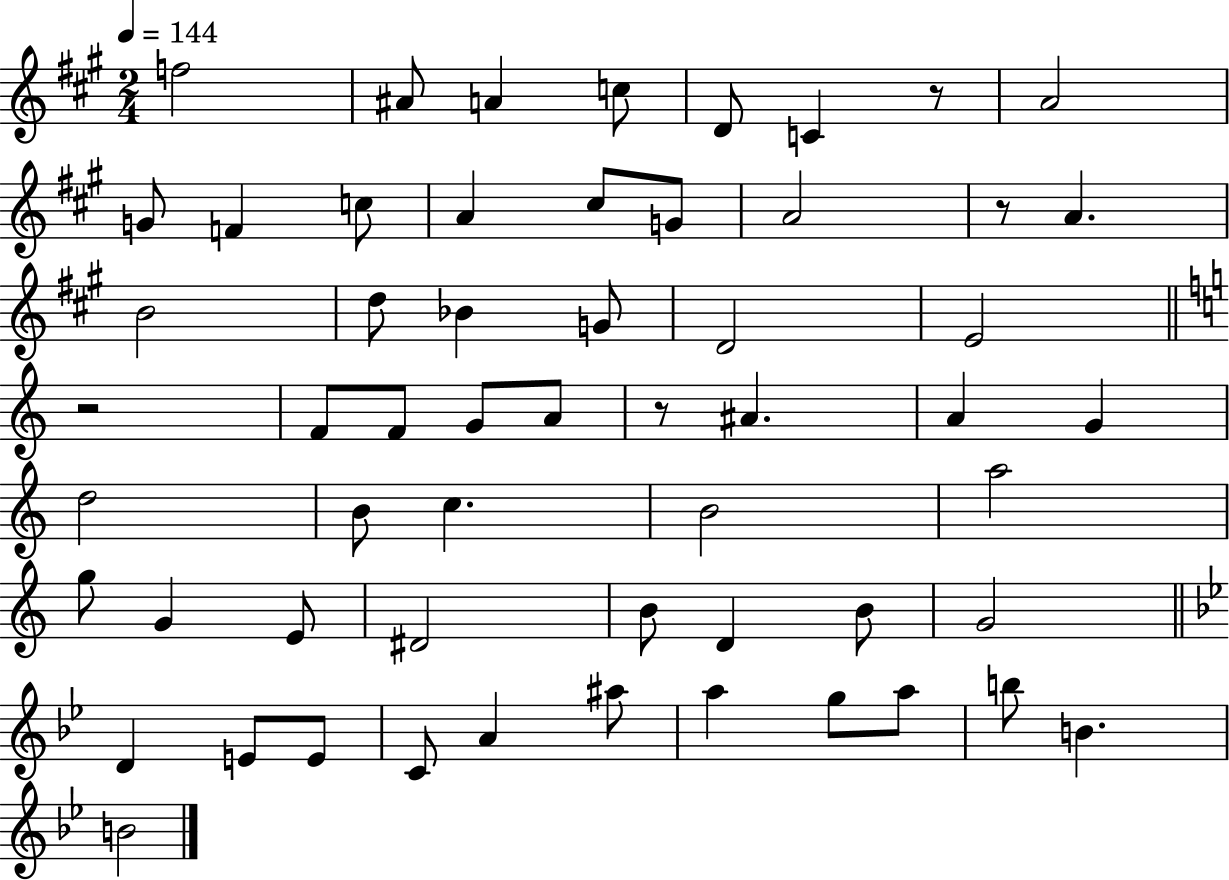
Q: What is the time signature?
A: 2/4